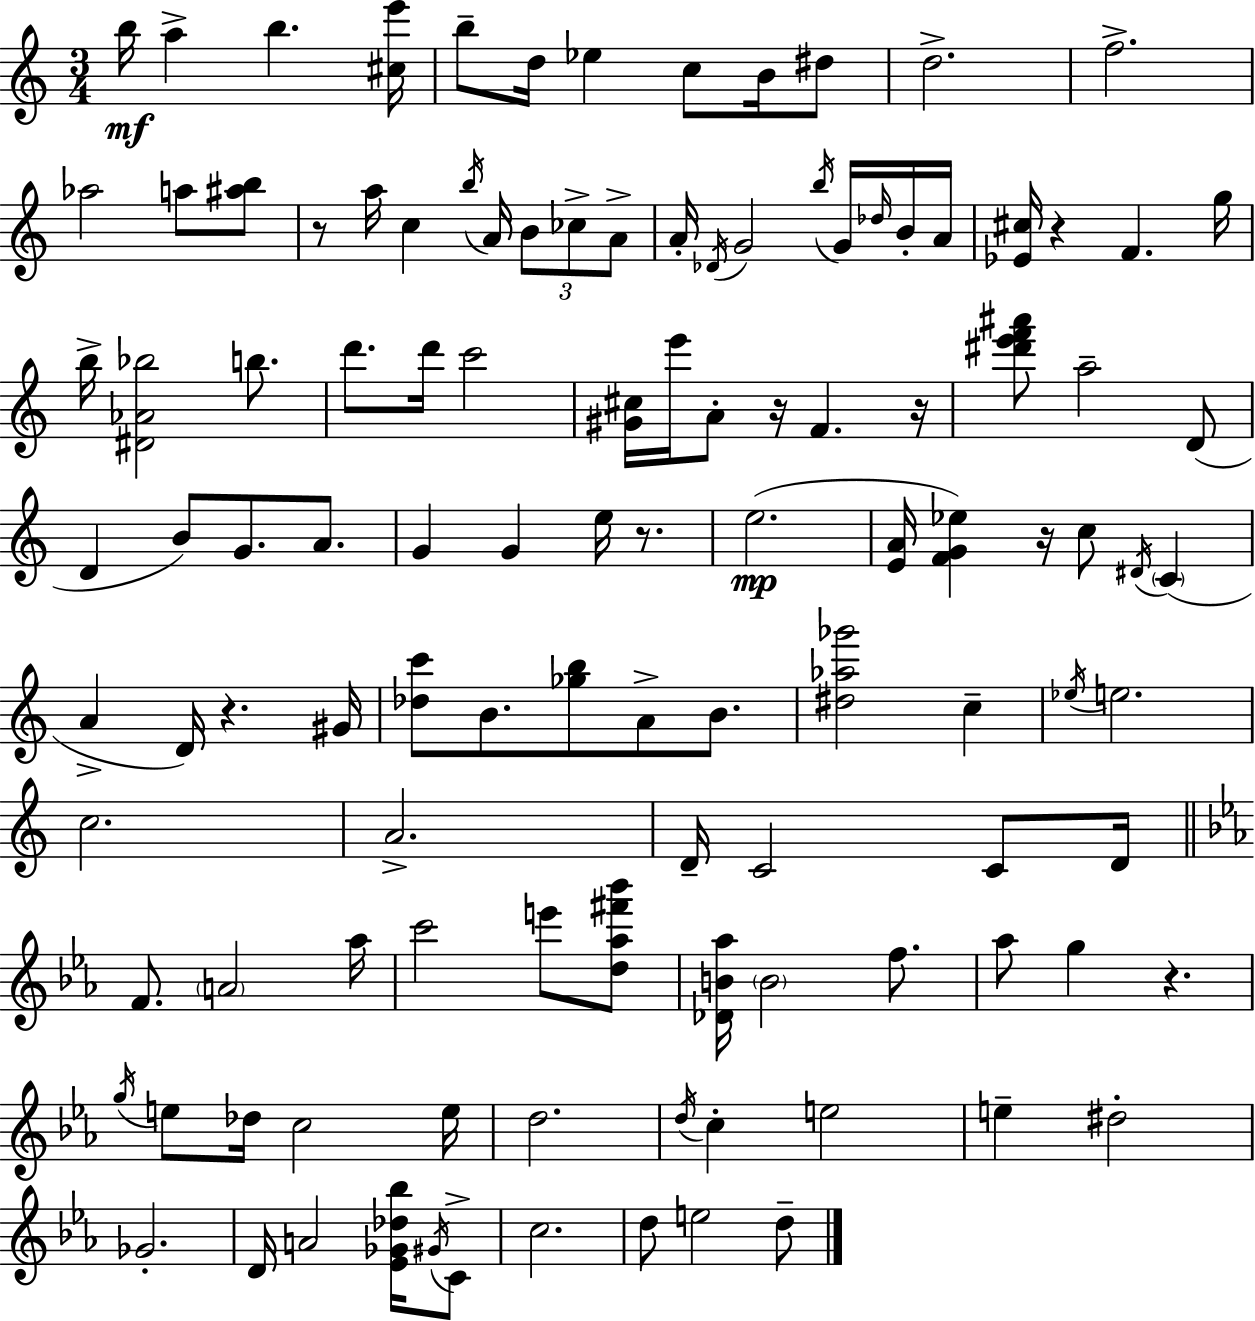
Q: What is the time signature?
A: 3/4